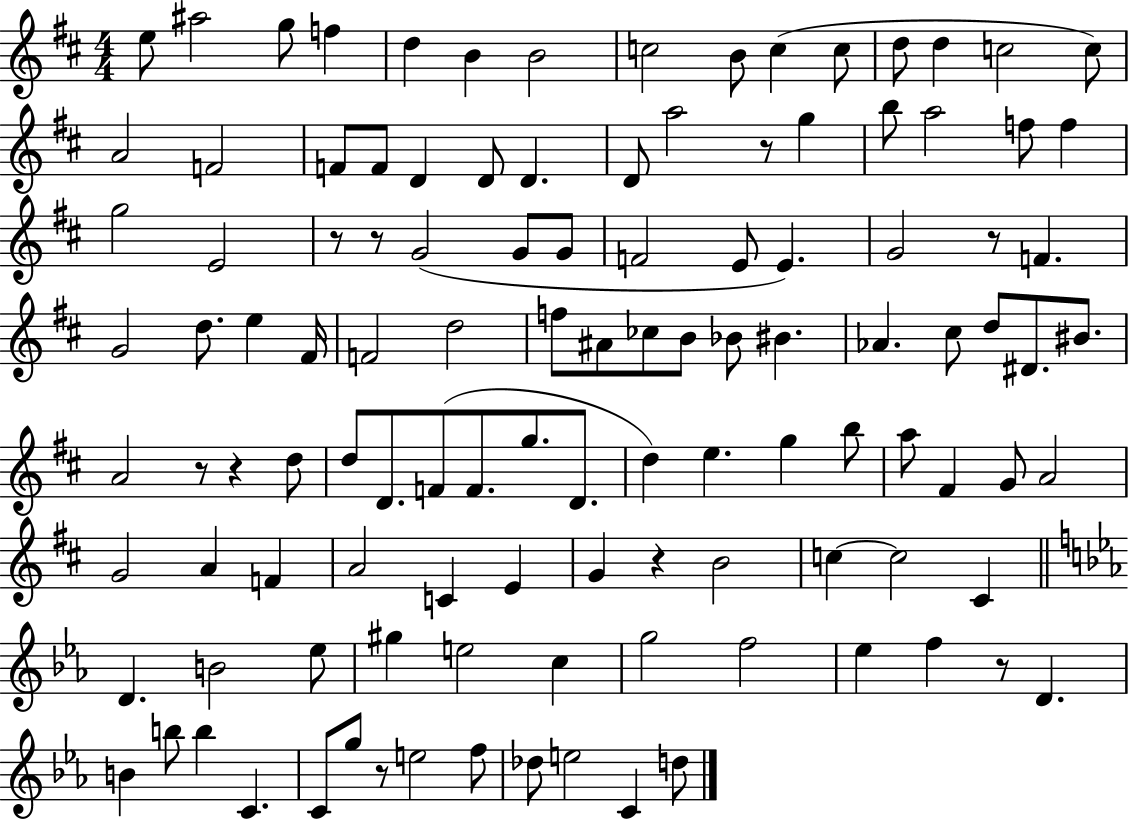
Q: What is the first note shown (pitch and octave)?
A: E5